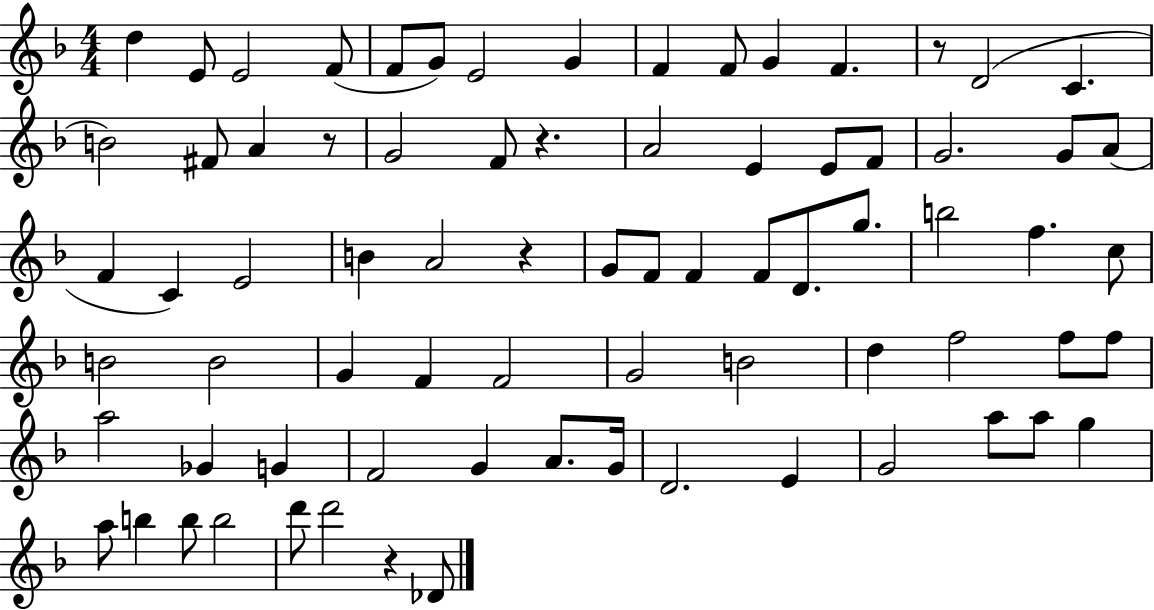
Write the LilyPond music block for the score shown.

{
  \clef treble
  \numericTimeSignature
  \time 4/4
  \key f \major
  d''4 e'8 e'2 f'8( | f'8 g'8) e'2 g'4 | f'4 f'8 g'4 f'4. | r8 d'2( c'4. | \break b'2) fis'8 a'4 r8 | g'2 f'8 r4. | a'2 e'4 e'8 f'8 | g'2. g'8 a'8( | \break f'4 c'4) e'2 | b'4 a'2 r4 | g'8 f'8 f'4 f'8 d'8. g''8. | b''2 f''4. c''8 | \break b'2 b'2 | g'4 f'4 f'2 | g'2 b'2 | d''4 f''2 f''8 f''8 | \break a''2 ges'4 g'4 | f'2 g'4 a'8. g'16 | d'2. e'4 | g'2 a''8 a''8 g''4 | \break a''8 b''4 b''8 b''2 | d'''8 d'''2 r4 des'8 | \bar "|."
}